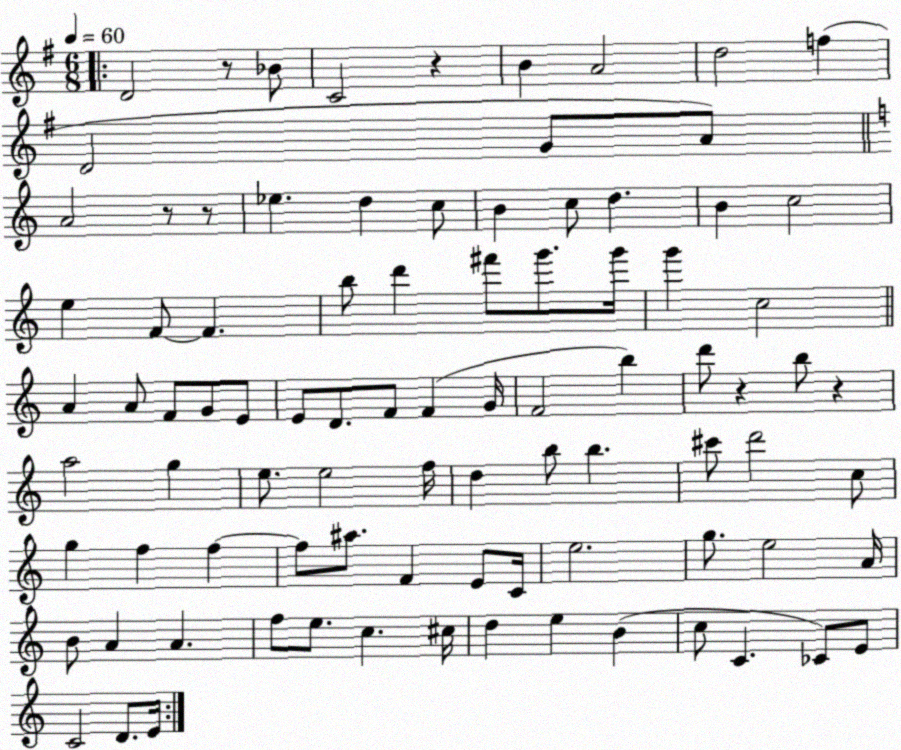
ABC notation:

X:1
T:
M:6/8
L:1/8
Q:1/4=60
K:G
|: D4 z _B | C4 z2 | B2 A4 | d4 (=f2 |
D4 G A) ||
K:C
A4 z z | _e3 d2 c | B2 c d3 | B2 c4 |
e2 F- F3 | b d'2 ^f' g'3/2 g'/2 | g'2 c4 ||
K:Am
A2 A F G E | E D3/2 F (F2 G/2 | F4 b2) | d' z2 b z2 |
a4 g2 | e3/2 e4 f/2 | d2 b b3 | ^c' d'4 =c |
g2 f2 f2- | f ^a3/2 F2 E C/2 | e6 | g3/2 e4 A/2 |
B A2 A3 | f e3/2 c3 ^c/2 | d2 e2 (B2 | c C3 _C) E |
C4 D3/2 E/2 :|